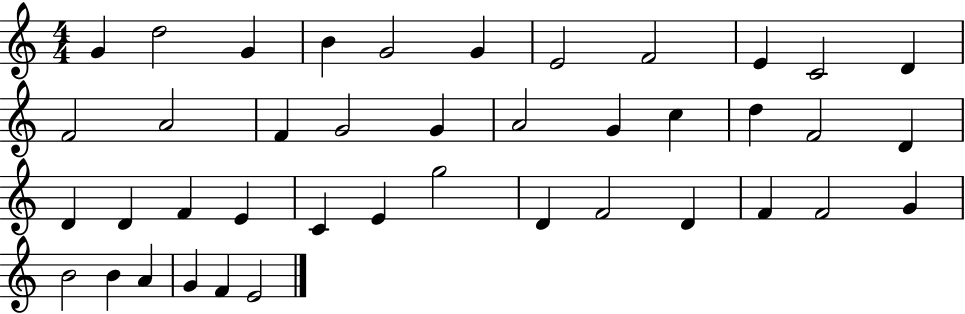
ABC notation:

X:1
T:
M:4/4
L:1/8
K:C
G2 d4 G2 | B2 G4 G2 | E4 F4 | E2 C4 D2 |
F4 A4 | F2 G4 G2 | A4 G2 c2 | d2 F4 D2 |
D2 D2 F2 E2 | C2 E2 g4 | D2 F4 D2 | F2 F4 G2 |
B4 B2 A2 | G2 F2 E4 |]